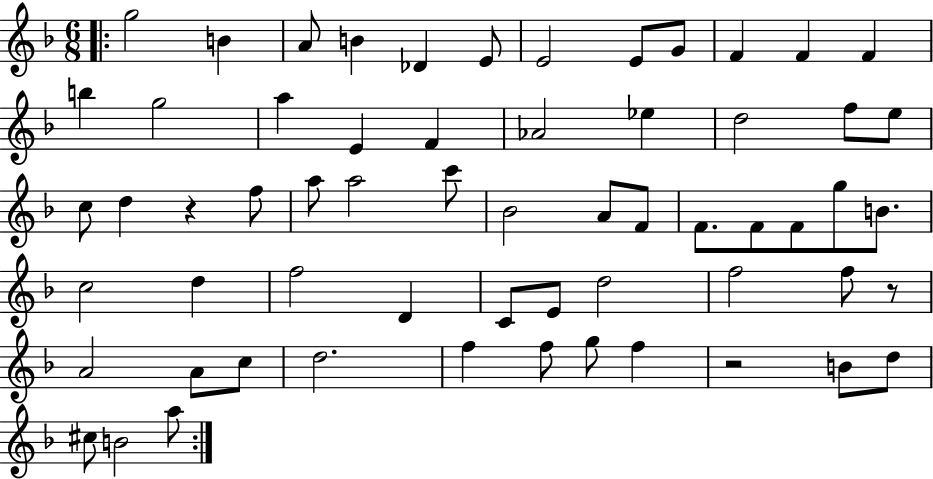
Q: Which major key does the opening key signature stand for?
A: F major